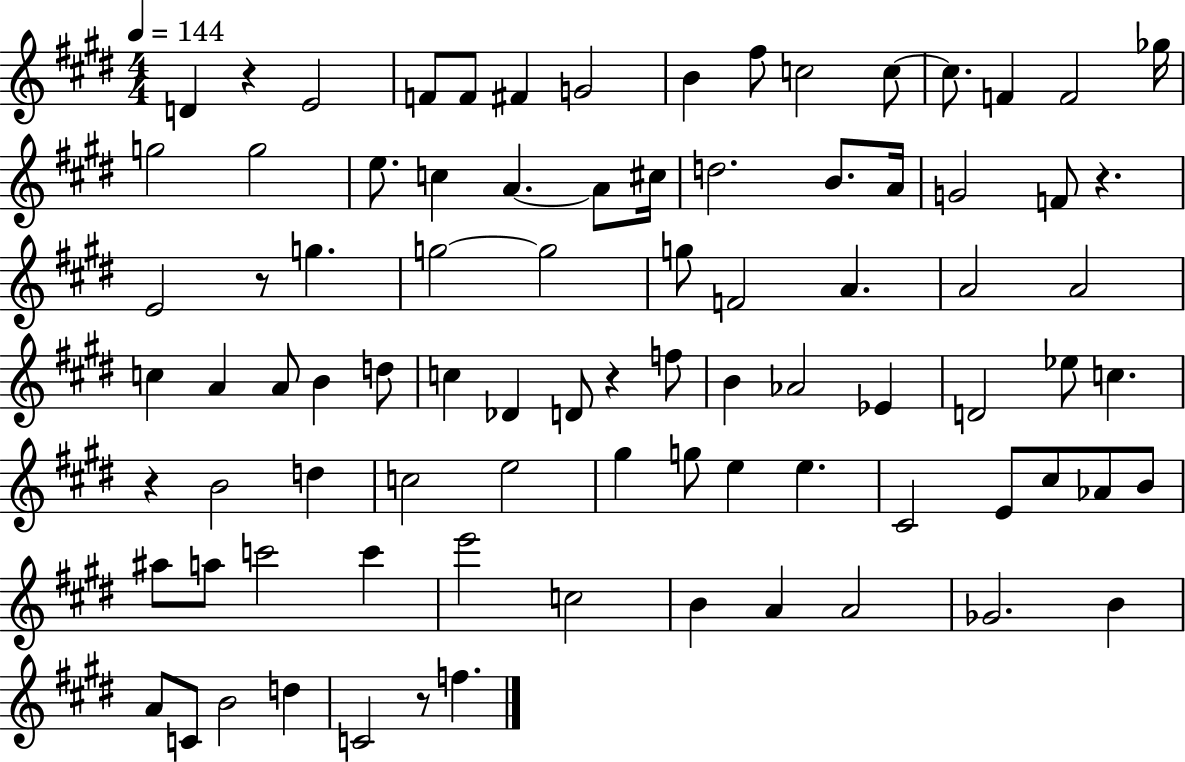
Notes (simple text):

D4/q R/q E4/h F4/e F4/e F#4/q G4/h B4/q F#5/e C5/h C5/e C5/e. F4/q F4/h Gb5/s G5/h G5/h E5/e. C5/q A4/q. A4/e C#5/s D5/h. B4/e. A4/s G4/h F4/e R/q. E4/h R/e G5/q. G5/h G5/h G5/e F4/h A4/q. A4/h A4/h C5/q A4/q A4/e B4/q D5/e C5/q Db4/q D4/e R/q F5/e B4/q Ab4/h Eb4/q D4/h Eb5/e C5/q. R/q B4/h D5/q C5/h E5/h G#5/q G5/e E5/q E5/q. C#4/h E4/e C#5/e Ab4/e B4/e A#5/e A5/e C6/h C6/q E6/h C5/h B4/q A4/q A4/h Gb4/h. B4/q A4/e C4/e B4/h D5/q C4/h R/e F5/q.